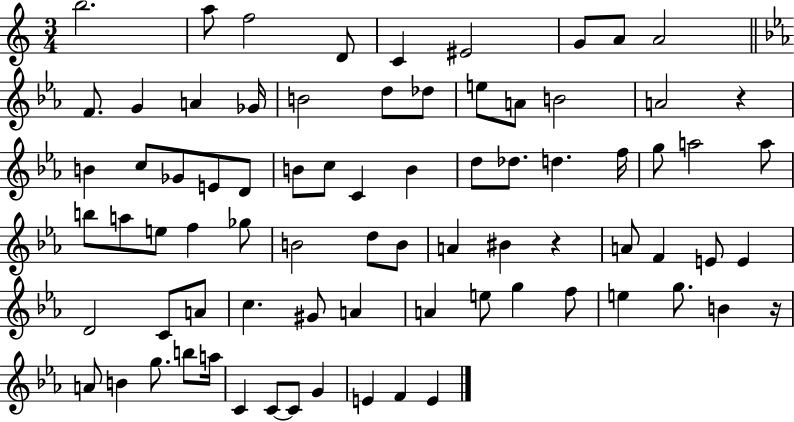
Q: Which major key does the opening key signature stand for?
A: C major